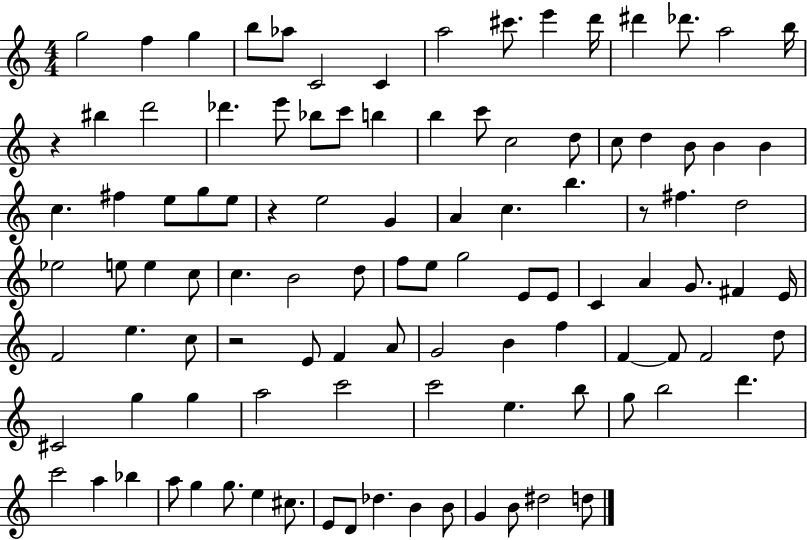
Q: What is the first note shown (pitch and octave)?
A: G5